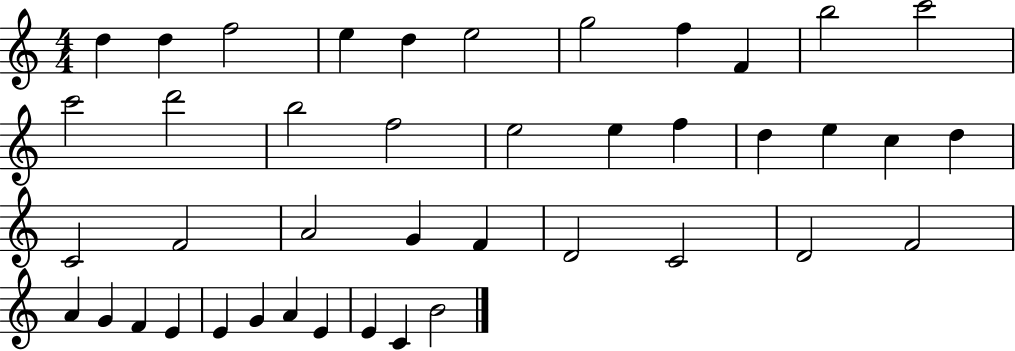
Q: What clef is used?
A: treble